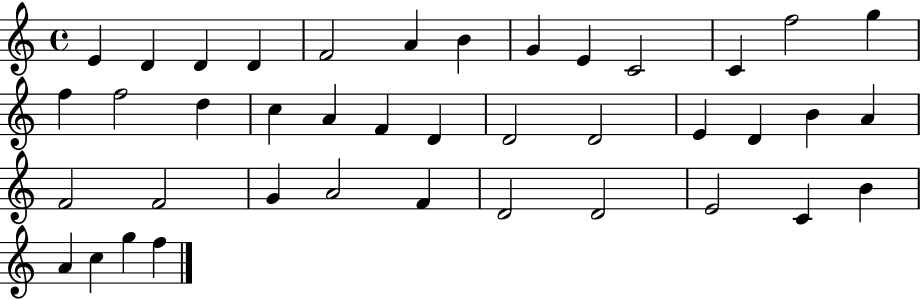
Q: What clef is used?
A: treble